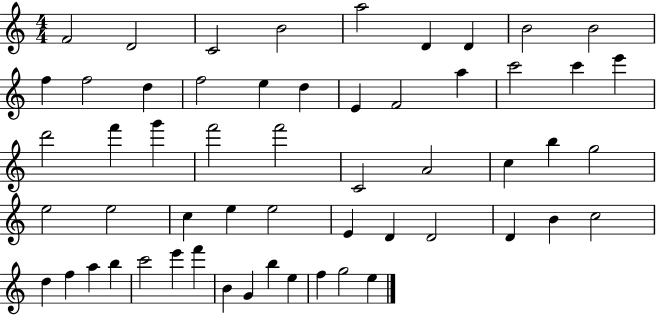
{
  \clef treble
  \numericTimeSignature
  \time 4/4
  \key c \major
  f'2 d'2 | c'2 b'2 | a''2 d'4 d'4 | b'2 b'2 | \break f''4 f''2 d''4 | f''2 e''4 d''4 | e'4 f'2 a''4 | c'''2 c'''4 e'''4 | \break d'''2 f'''4 g'''4 | f'''2 f'''2 | c'2 a'2 | c''4 b''4 g''2 | \break e''2 e''2 | c''4 e''4 e''2 | e'4 d'4 d'2 | d'4 b'4 c''2 | \break d''4 f''4 a''4 b''4 | c'''2 e'''4 f'''4 | b'4 g'4 b''4 e''4 | f''4 g''2 e''4 | \break \bar "|."
}